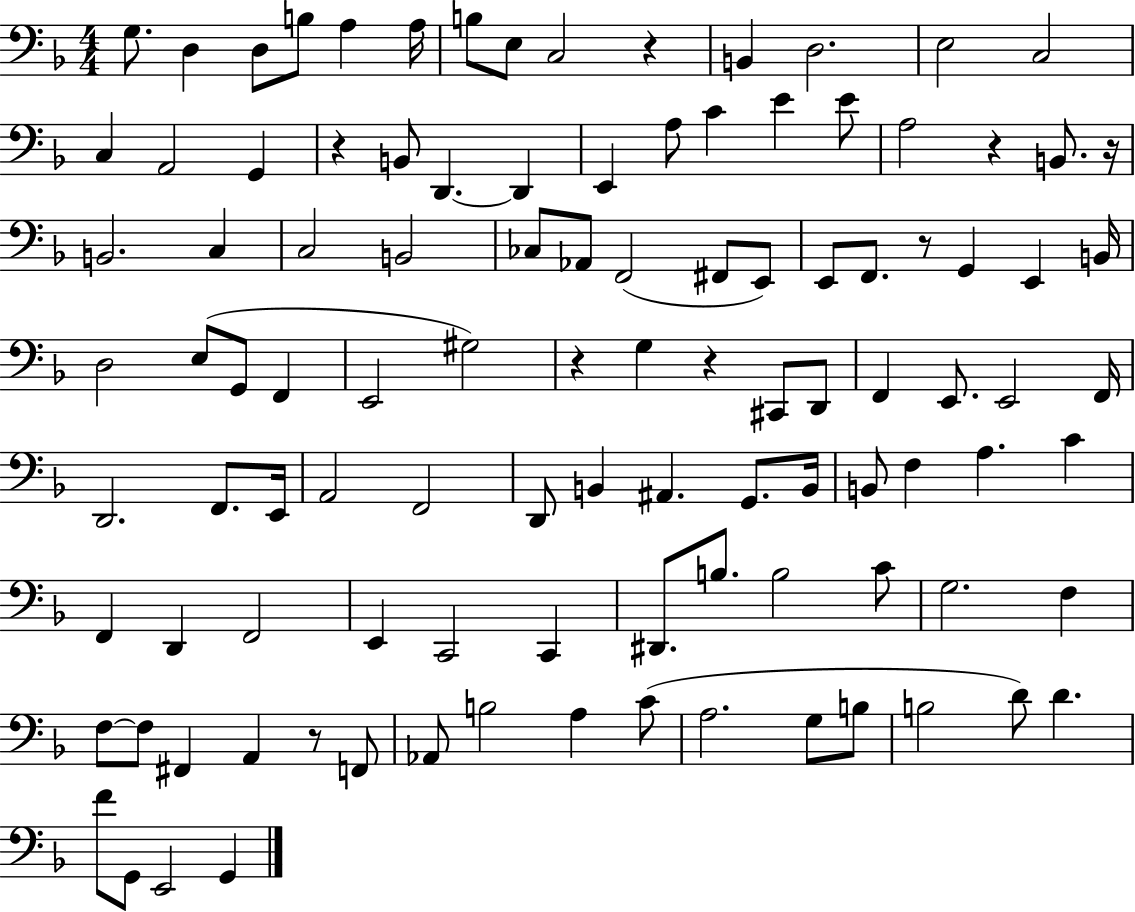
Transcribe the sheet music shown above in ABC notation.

X:1
T:
M:4/4
L:1/8
K:F clef=bass
G,3/2 D,2 D, =B, A,2 A,/2 | =B, E, C,4 z2 | =B,,2 D,6 | E,4 C,4 |
C,2 A,,4 G,,2 | z2 =B,, D,,3- D,,2 | E,,2 A, C2 E2 E | A,4 z2 =B,,3/2 z/2 |
=B,,6 C,2 | C,4 =B,,4 | _C, _A,, (F,,4 ^F,, E,,) | E,, F,,3/2 z G,,2 E,,2 =B,,/2 |
D,4 (E, G,, F,,2 | E,,4 ^G,4) | z2 G,2 z2 ^C,, D,, | F,,2 E,,3/2 E,,4 F,,/2 |
D,,6 F,,3/2 E,,/2 | A,,4 F,,4 | D,, =B,,2 ^A,,3 G,,3/2 =B,,/2 | =B,, F,2 A,3 C2 |
F,,2 D,,2 F,,4 | E,,2 C,,4 C,,2 | ^D,,3/2 =B,3/2 =B,4 C | G,6 F,2 |
F,- F, ^F,,2 A,,2 z =F,, | _A,, =B,4 =A,2 (C | A,6 G, =B, | =B,4 D) D3 |
F G,, E,,4 G,,2 |]